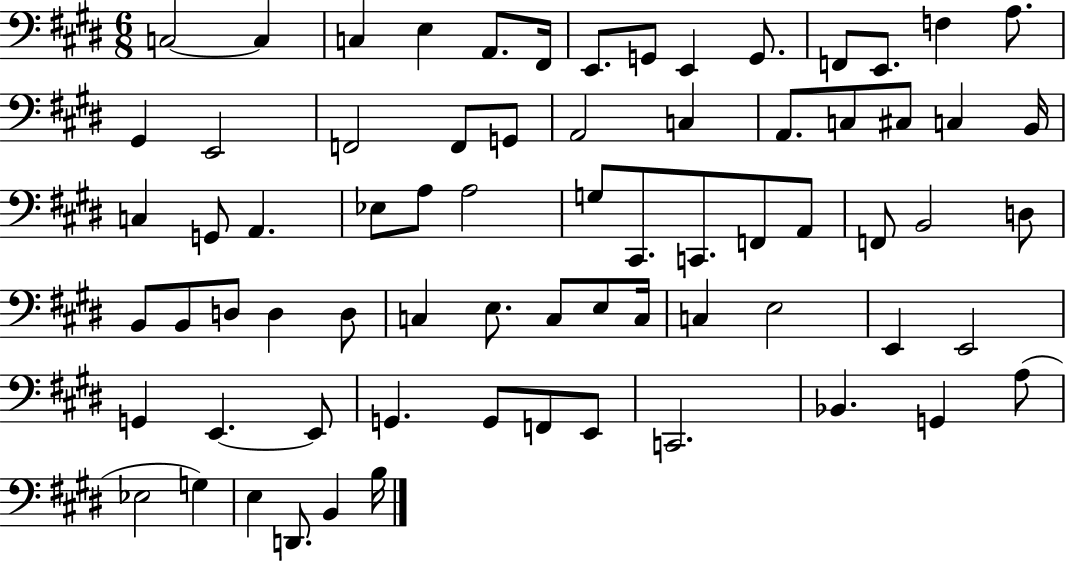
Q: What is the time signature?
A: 6/8